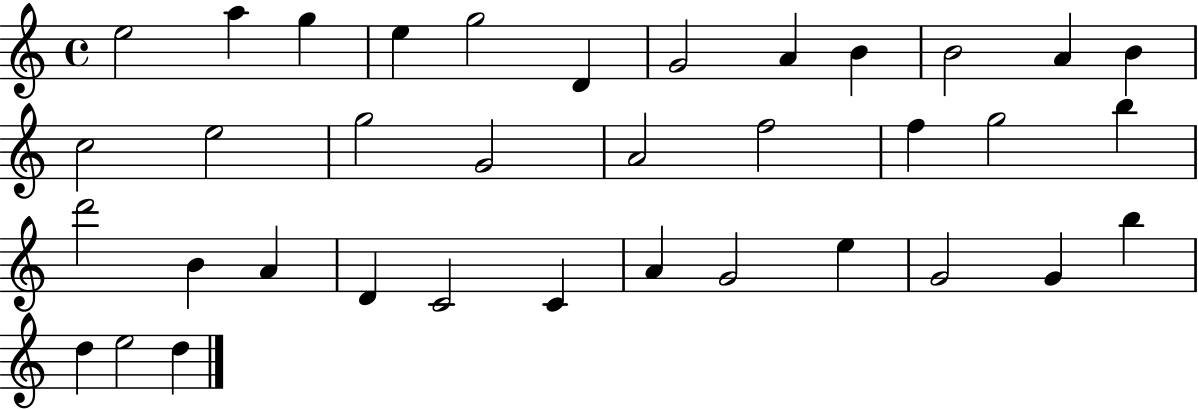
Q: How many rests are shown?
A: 0